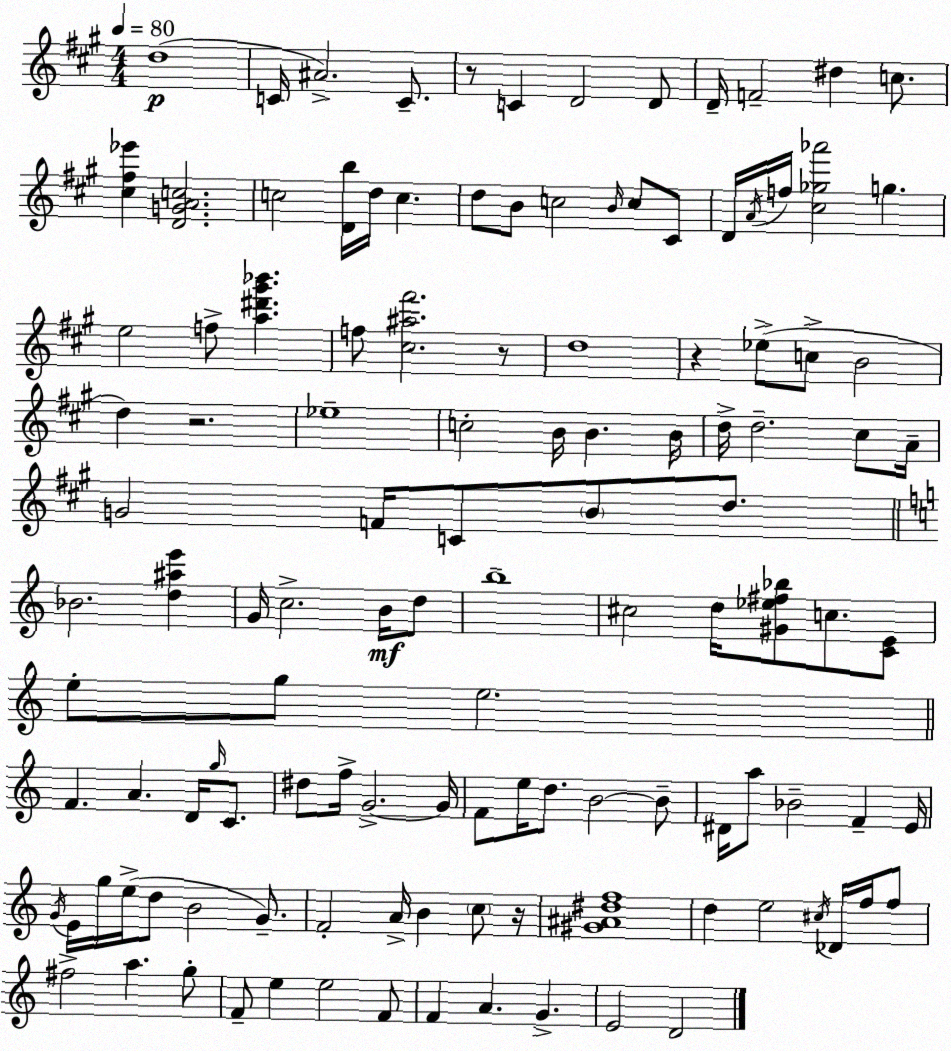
X:1
T:
M:4/4
L:1/8
Q:1/4=80
K:A
(!p!d8 | =C/2 !accent!^A6) !tenuto!=C3/2 | z =C2 D4 D | !tenuto!D/2 !tenuto!=F4 ^d2 =c3/2 |
[cf_e']2 [D=GA=c]6 | =c4 [Db]/2 d/2 =c3 | d B =c4 {B/2} =c ^C | D/2 {/A/2} =f/2 [c_g_a']4 =g3 |
e4 !accent!=f [a^d'g'_b']3 | =f [c^a^f']6 z | d8 | z2 (!accent!_e !accent!=c B4 |
d2) z6 | !tenuto!_e8 | .=c4 B/2 B3 B/2 | !accent!d/2 !tenuto!d6 c !tenuto!A/2 |
=G4 =F/2 =C B d3/2 ||
K:C
_B6 [d^ae']2 | G/2 !accent!c6 !mf!B/2 d | !tenuto!b8 | ^c4 d/2 [^G_e^f_b] =c3/2 [=C=E] |
.e g e6 ||
K:Am
F3 A3 D/2 {g/2} C3/2 | ^d !accent!f/2 !accent!G6- G/2 | F e/2 d3/2 B4- !tenuto!B | ^D/2 a !tenuto!_B4 !tenuto!F2 E/2 |
{/G/2} E/2 g/2 (!accent!e/2 d B4 !tenuto!G3/2) | .F4 !accent!A/2 B2 c z/2 | [^G^A^df]8 | d2 e4 {/^c/2} _D/2 f/2 f |
!accent!^f4 a3 .g | !tenuto!F e2 e4 F | F2 A3 !accent!G3 | E4 D4 |]